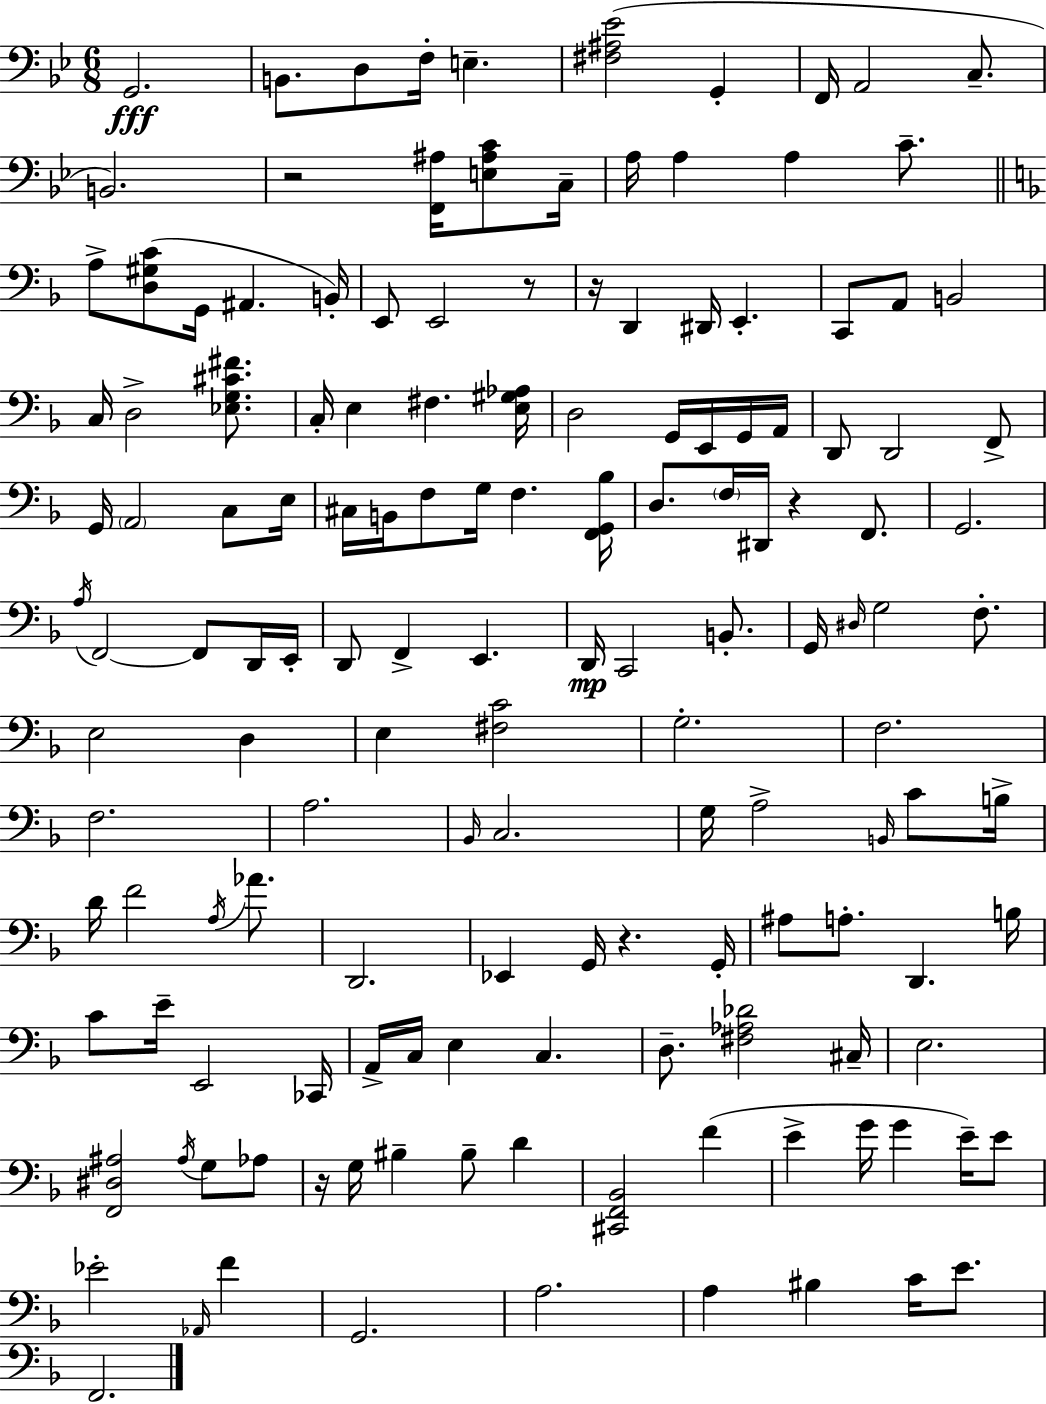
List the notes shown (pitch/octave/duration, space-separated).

G2/h. B2/e. D3/e F3/s E3/q. [F#3,A#3,Eb4]/h G2/q F2/s A2/h C3/e. B2/h. R/h [F2,A#3]/s [E3,A#3,C4]/e C3/s A3/s A3/q A3/q C4/e. A3/e [D3,G#3,C4]/e G2/s A#2/q. B2/s E2/e E2/h R/e R/s D2/q D#2/s E2/q. C2/e A2/e B2/h C3/s D3/h [Eb3,G3,C#4,F#4]/e. C3/s E3/q F#3/q. [E3,G#3,Ab3]/s D3/h G2/s E2/s G2/s A2/s D2/e D2/h F2/e G2/s A2/h C3/e E3/s C#3/s B2/s F3/e G3/s F3/q. [F2,G2,Bb3]/s D3/e. F3/s D#2/s R/q F2/e. G2/h. {A3/s} F2/h F2/e D2/s E2/s D2/e F2/q E2/q. D2/s C2/h B2/e. G2/s {D#3/s} G3/h F3/e. E3/h D3/q E3/q [F#3,C4]/h G3/h. F3/h. F3/h. A3/h. {Bb2/s} C3/h. G3/s A3/h {B2/s} C4/e B3/s D4/s F4/h {A3/s} Ab4/e. D2/h. Eb2/q G2/s R/q. G2/s A#3/e A3/e. D2/q. B3/s C4/e E4/s E2/h Cb2/s A2/s C3/s E3/q C3/q. D3/e. [F#3,Ab3,Db4]/h C#3/s E3/h. [F2,D#3,A#3]/h {A#3/s} G3/e Ab3/e R/s G3/s B#3/q B#3/e D4/q [C#2,F2,Bb2]/h F4/q E4/q G4/s G4/q E4/s E4/e Eb4/h {Ab2/s} F4/q G2/h. A3/h. A3/q B#3/q C4/s E4/e. F2/h.